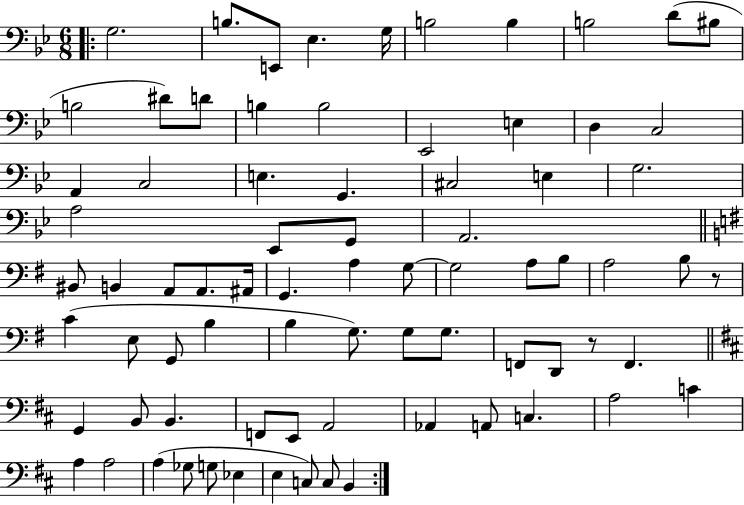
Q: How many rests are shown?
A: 2